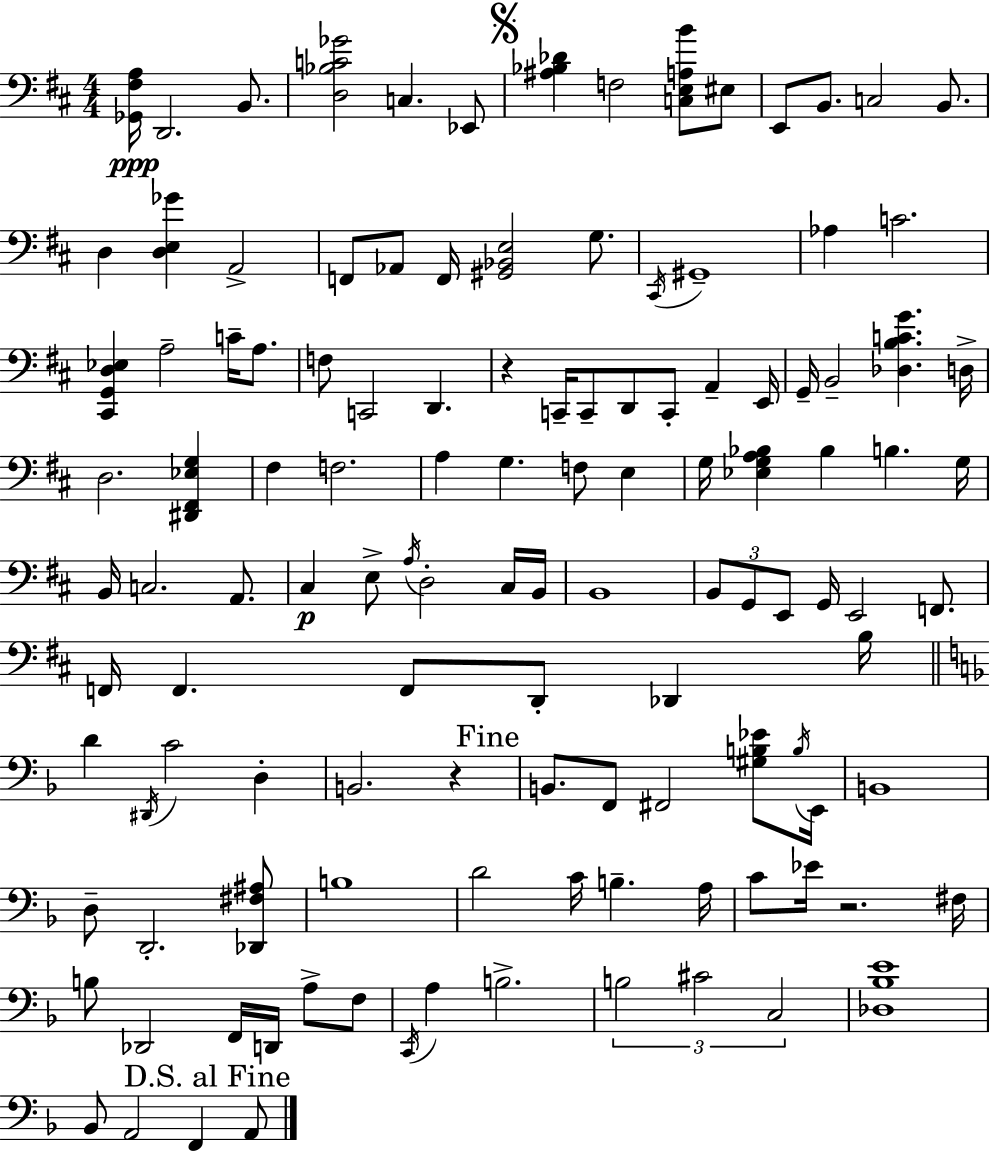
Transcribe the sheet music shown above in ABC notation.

X:1
T:
M:4/4
L:1/8
K:D clef=bass
!ppp![_G,,F,A,]/2 D,,6 B,,3/2 | [D,_B,=C_G]4 =C,3 _E,, !segno!| [^A,_B,_D]2 =F,4 [=C,E,=A,=B] ^E, | E,, B,,3/2 =C,4 B,,3/2 |
D,2 [D,E,_G]2 !accent!A,,4 | =F,, _A,, =F,,/2 [^G,,_B,,E,]4 =G,3/2 | {/C,,/2} !tenuto!^G,,8 | _A,2 =C6 |
[C,,G,,D,_E,]2 !tenuto!A,4 !tenuto!=C/2 A,3/2 | =F, =C,,4 D,,3 | z2 !tenuto!=C,,/2 !tenuto!=C,, D,, .=C,, !tenuto!A,,2 E,,/2 | !tenuto!G,,/2 !tenuto!B,,4 [_D,B,=CG]3 !accent!=D,/2 |
D,6 [^D,,F,,_E,G,]2 | F,2 =F,6 | A,2 G,3 =F, E,2 | G,/2 [_E,G,A,_B,]2 _B,2 =B,3 G,/2 |
B,,/2 =C,6 A,,3/2 | !p!C,2 !accent!E, {/A,/2} .D,4 C,/2 B,,/2 | B,,8 | (3B,, G,, E,, G,,/2 E,,4 =F,,3/2 |
=F,,/2 =F,,3 =F,, .D,, _D,,2 B,/2 ||
K:F clef=bass
D2 {/^D,,/2} C4 .=D,2 | =B,,6 z2 "^Fine"| =B,,3/2 F,, ^F,,4 [^G,=B,_E] {/=B,/2} =E,,/2 | =B,,8 |
!tenuto!D, .D,,6 [_D,,^F,^A,] | =B,8 | D4 C/2 !tenuto!=B,3 A,/2 | C _E/2 z6 ^F,/2 |
=B, _D,,4 F,,/2 =D,,/2 !accent!A, F, | {/C,,/2} A,2 !accent!=B,6 | (3=B,4 ^C4 =C,4 | [_D,B,E]8 |
B,, A,,4 F,,2 A,, "^D.S. al Fine"|]